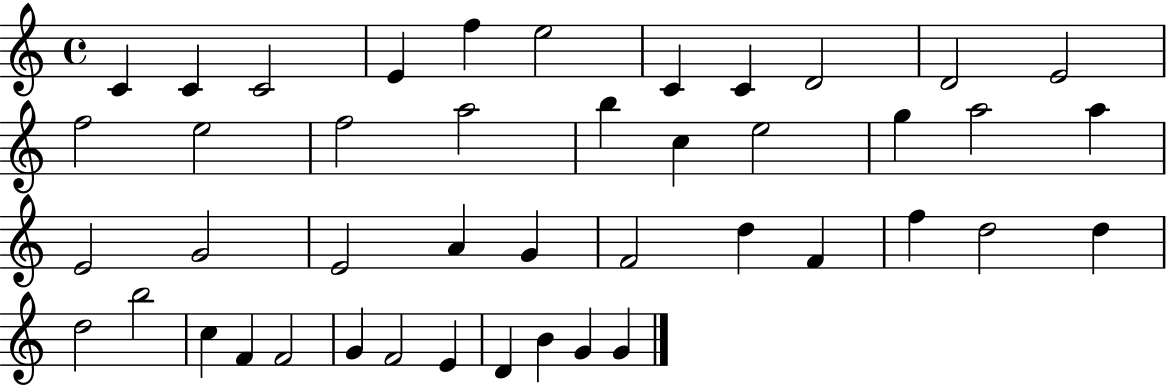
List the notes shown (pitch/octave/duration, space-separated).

C4/q C4/q C4/h E4/q F5/q E5/h C4/q C4/q D4/h D4/h E4/h F5/h E5/h F5/h A5/h B5/q C5/q E5/h G5/q A5/h A5/q E4/h G4/h E4/h A4/q G4/q F4/h D5/q F4/q F5/q D5/h D5/q D5/h B5/h C5/q F4/q F4/h G4/q F4/h E4/q D4/q B4/q G4/q G4/q